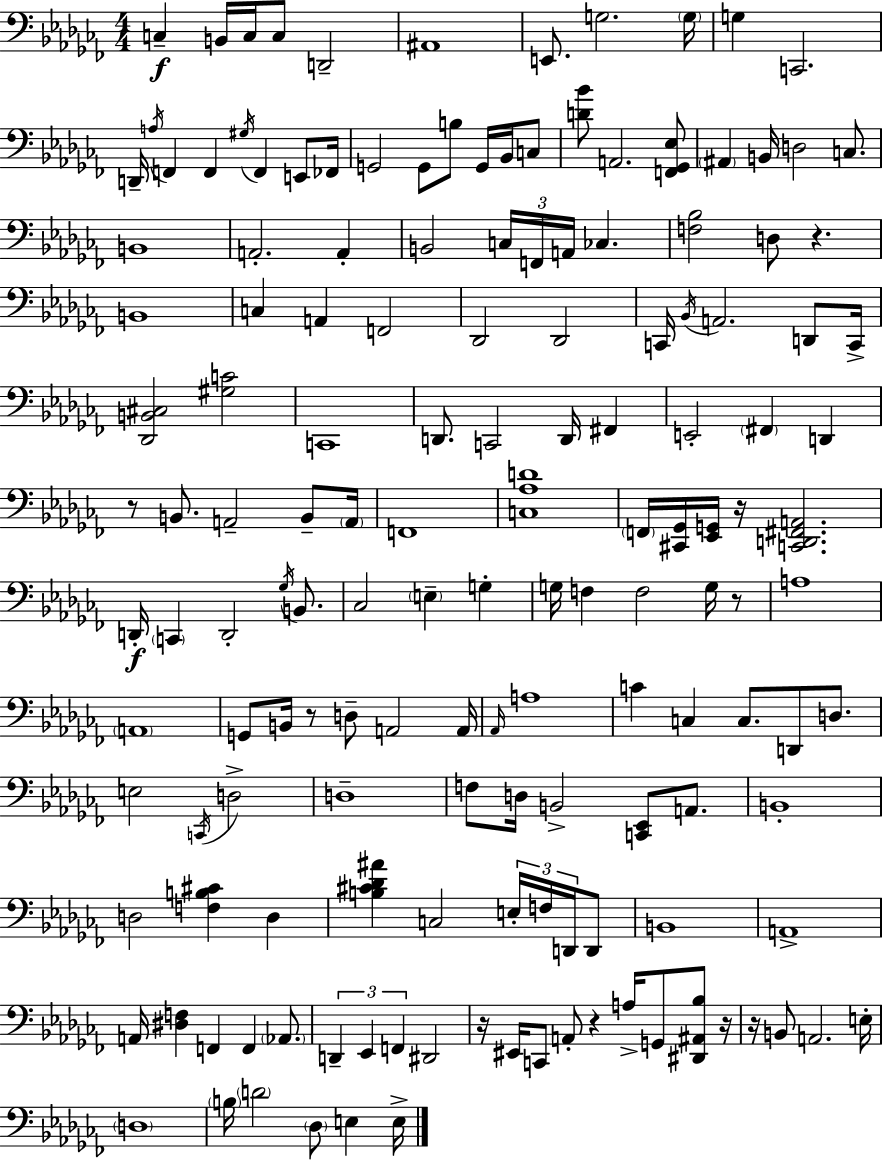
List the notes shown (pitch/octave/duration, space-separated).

C3/q B2/s C3/s C3/e D2/h A#2/w E2/e. G3/h. G3/s G3/q C2/h. D2/s {A3/s} F2/q F2/q {G#3/s} F2/q E2/e Fb2/s G2/h G2/e B3/e G2/s Bb2/s C3/e [D4,Bb4]/e A2/h. [F2,Gb2,Eb3]/e A#2/q B2/s D3/h C3/e. B2/w A2/h. A2/q B2/h 3(C3/s F2/s A2/s) Cb3/q. [F3,Bb3]/h D3/e R/q. B2/w C3/q A2/q F2/h Db2/h Db2/h C2/s {Bb2/s} A2/h. D2/e C2/s [Db2,B2,C#3]/h [G#3,C4]/h C2/w D2/e. C2/h D2/s F#2/q E2/h F#2/q D2/q R/e B2/e. A2/h B2/e A2/s F2/w [C3,Ab3,D4]/w F2/s [C#2,Gb2]/s [Eb2,G2]/s R/s [C2,D2,F#2,A2]/h. D2/s C2/q D2/h {Gb3/s} B2/e. Cb3/h E3/q G3/q G3/s F3/q F3/h G3/s R/e A3/w A2/w G2/e B2/s R/e D3/e A2/h A2/s {Ab2/s} A3/w C4/q C3/q C3/e. D2/e D3/e. E3/h {C2/s} D3/h D3/w F3/e D3/s B2/h [C2,Eb2]/e A2/e. B2/w D3/h [F3,B3,C#4]/q D3/q [B3,C#4,Db4,A#4]/q C3/h 3(E3/s F3/s D2/s) D2/e B2/w A2/w A2/s [D#3,F3]/q F2/q F2/q Ab2/e. 3(D2/q Eb2/q F2/q) D#2/h R/s E#2/s C2/e A2/e R/q A3/s G2/e [D#2,A#2,Bb3]/e R/s R/s B2/e A2/h. E3/s D3/w B3/s D4/h Db3/e E3/q E3/s